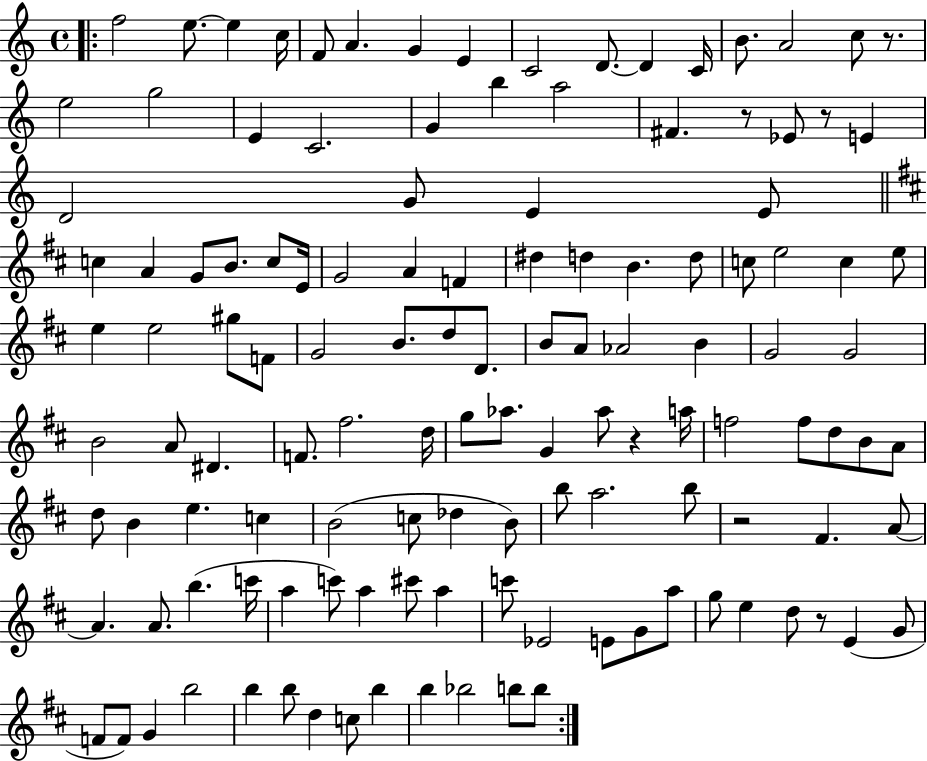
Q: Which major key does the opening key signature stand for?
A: C major